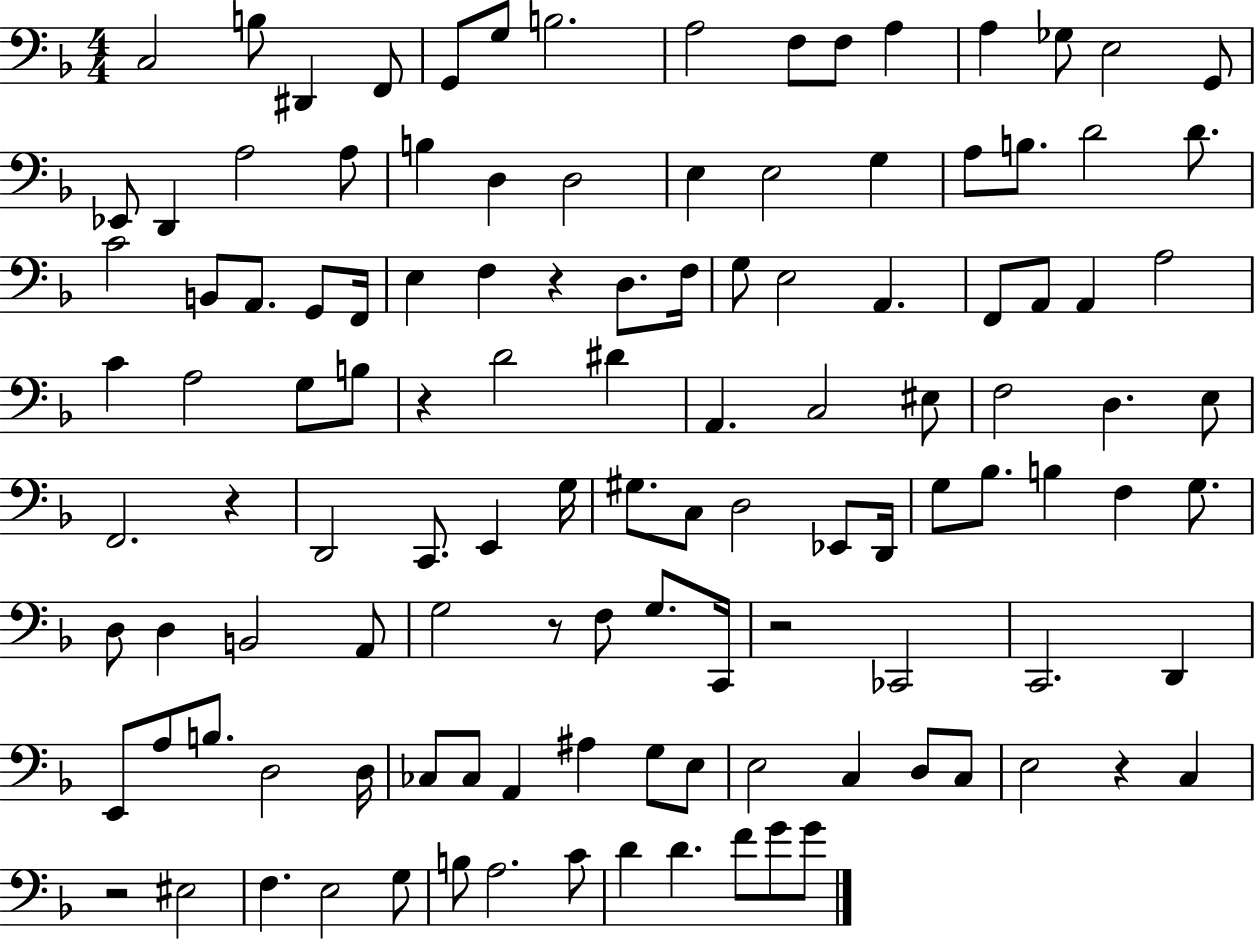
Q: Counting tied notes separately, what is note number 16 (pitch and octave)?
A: Eb2